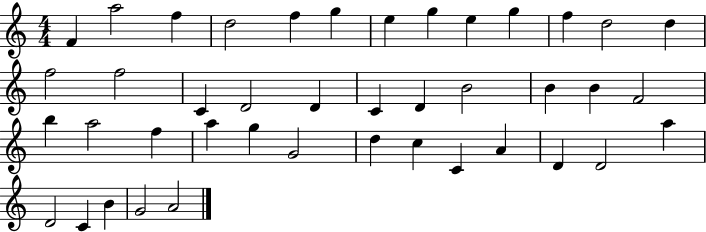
F4/q A5/h F5/q D5/h F5/q G5/q E5/q G5/q E5/q G5/q F5/q D5/h D5/q F5/h F5/h C4/q D4/h D4/q C4/q D4/q B4/h B4/q B4/q F4/h B5/q A5/h F5/q A5/q G5/q G4/h D5/q C5/q C4/q A4/q D4/q D4/h A5/q D4/h C4/q B4/q G4/h A4/h